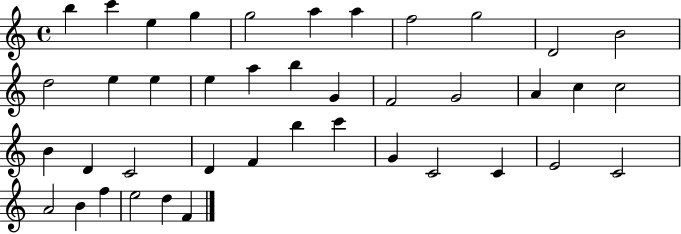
{
  \clef treble
  \time 4/4
  \defaultTimeSignature
  \key c \major
  b''4 c'''4 e''4 g''4 | g''2 a''4 a''4 | f''2 g''2 | d'2 b'2 | \break d''2 e''4 e''4 | e''4 a''4 b''4 g'4 | f'2 g'2 | a'4 c''4 c''2 | \break b'4 d'4 c'2 | d'4 f'4 b''4 c'''4 | g'4 c'2 c'4 | e'2 c'2 | \break a'2 b'4 f''4 | e''2 d''4 f'4 | \bar "|."
}